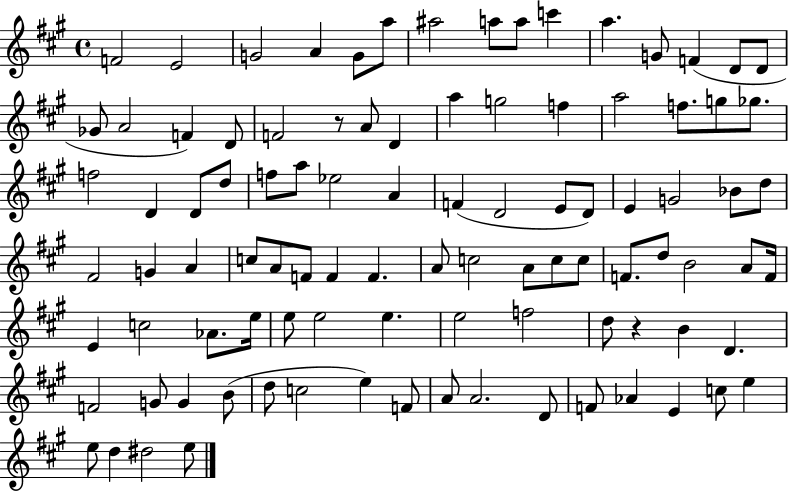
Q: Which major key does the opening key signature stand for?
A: A major